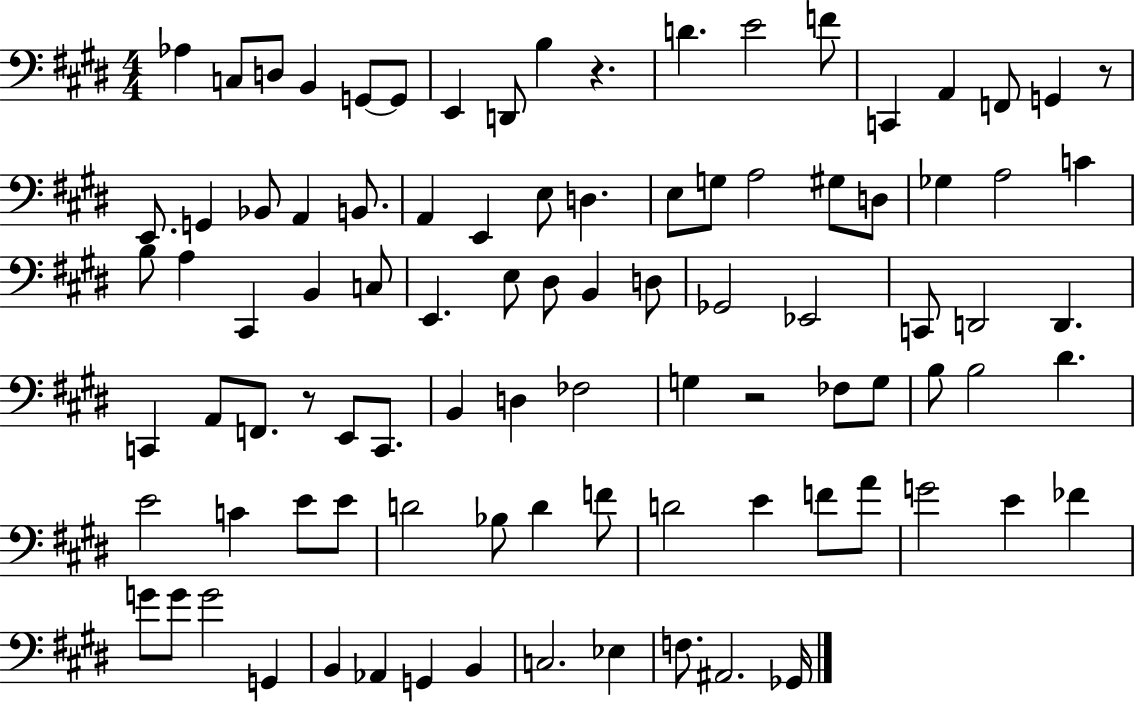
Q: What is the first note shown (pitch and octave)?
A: Ab3